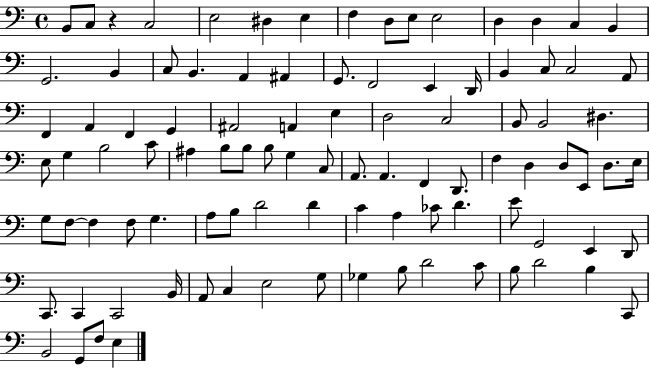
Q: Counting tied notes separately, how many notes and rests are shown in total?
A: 98